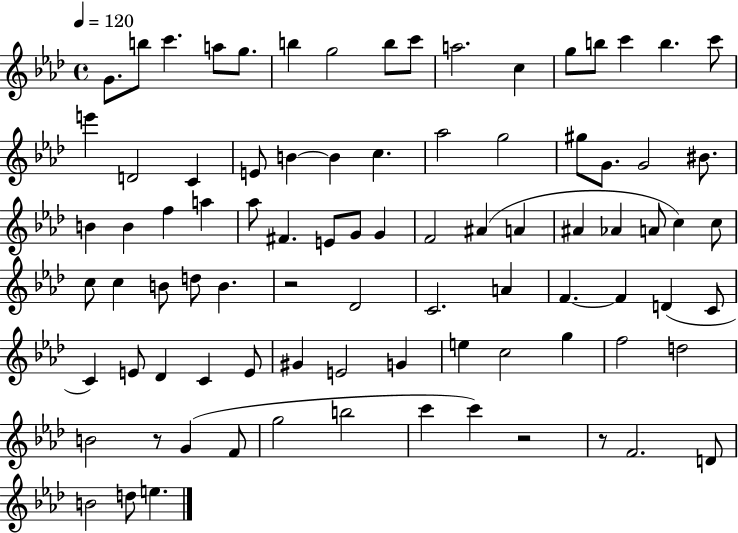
X:1
T:
M:C
L:1/8
Q:1/4=120
K:Ab
G3/2 =b c'3 =a g3/2 | =b2 g4 =b c' | =a6 c2 | g =b c'2 =b3 c' |
=e'2 =D4 C2 | =E =B2- =B2 c3 | a4 g4 | ^g =G3/2 =G4 ^B3/2 |
=B2 =B2 f2 =a2 | a ^F3 =E G G2 | F4 (^A2 =A2 | ^A2 _A2 =A c2) c |
c c2 =B =d =B3 | z4 D4 | C6 =A2 | F3- F2 (=D2 C |
C2) =E D2 C2 =E | ^G2 =E4 =G2 | =e2 c4 g2 | f4 =d4 |
=B4 z (G2 F | g4 =b4 | c'2 c'2) z4 | z F6 =D |
=B4 =d =e3 |]